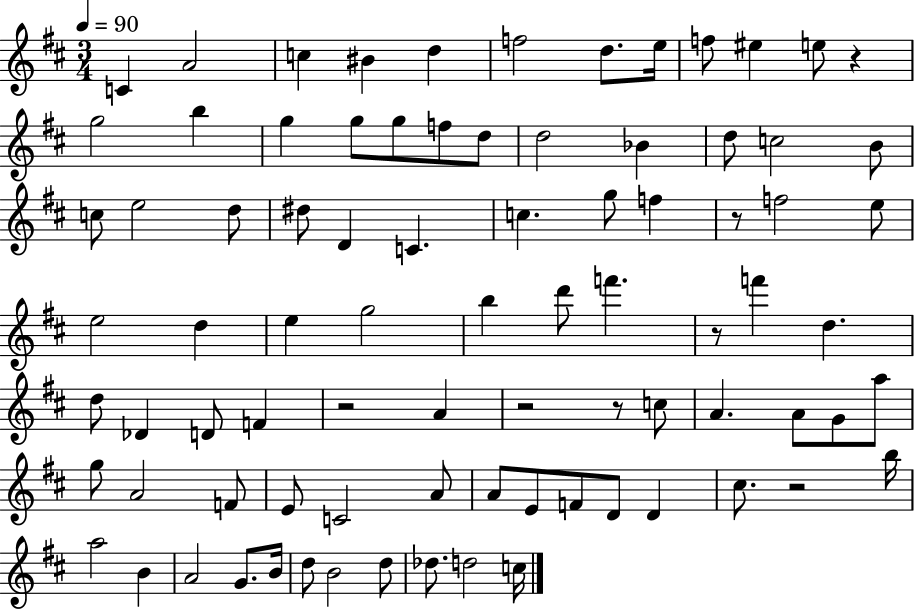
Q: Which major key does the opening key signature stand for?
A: D major